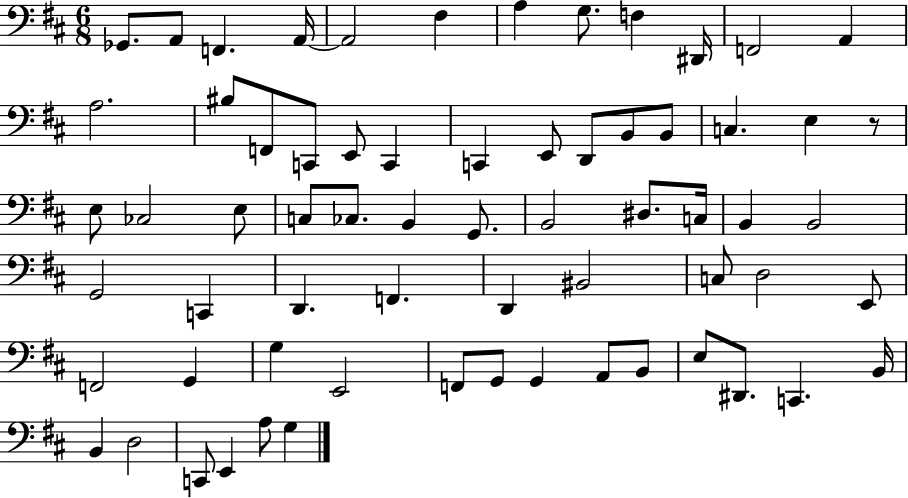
X:1
T:
M:6/8
L:1/8
K:D clef=bass
_G,,3/2 A,, =F,,3 A,,/2- | A,,4 F,2 | A,2 G,3/2 =F,2 ^D,,/2 | =F,,4 A,,2 |
A,6 | ^B, =F,, =C,, E,, =C,,2 | =C,,2 E,, D,, B,, B,, | =C,3 E,2 z |
E, _C,4 E, | =C, _C,3/2 B,,2 G,,3/2 | B,,4 ^D,3/2 =C,/2 | B,,2 B,,4 |
G,,4 =C,,2 | D,,3 =F,,3 | D,,2 ^B,,4 | =C, D,4 E,, |
=F,,4 G,,2 | G,2 E,,4 | =F,, G,, G,,2 A,, B,, | E, ^D,,3/2 =C,,3 B,,/2 |
B,,2 D,4 | =C,, E,,2 A, G,2 |]